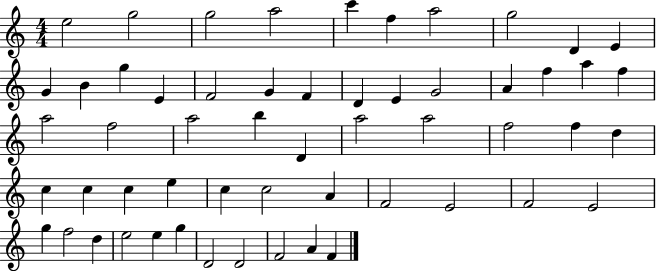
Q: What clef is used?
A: treble